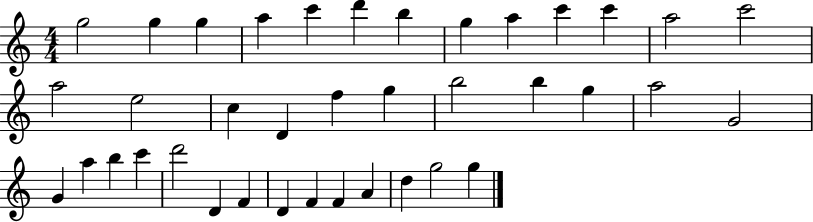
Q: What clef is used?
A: treble